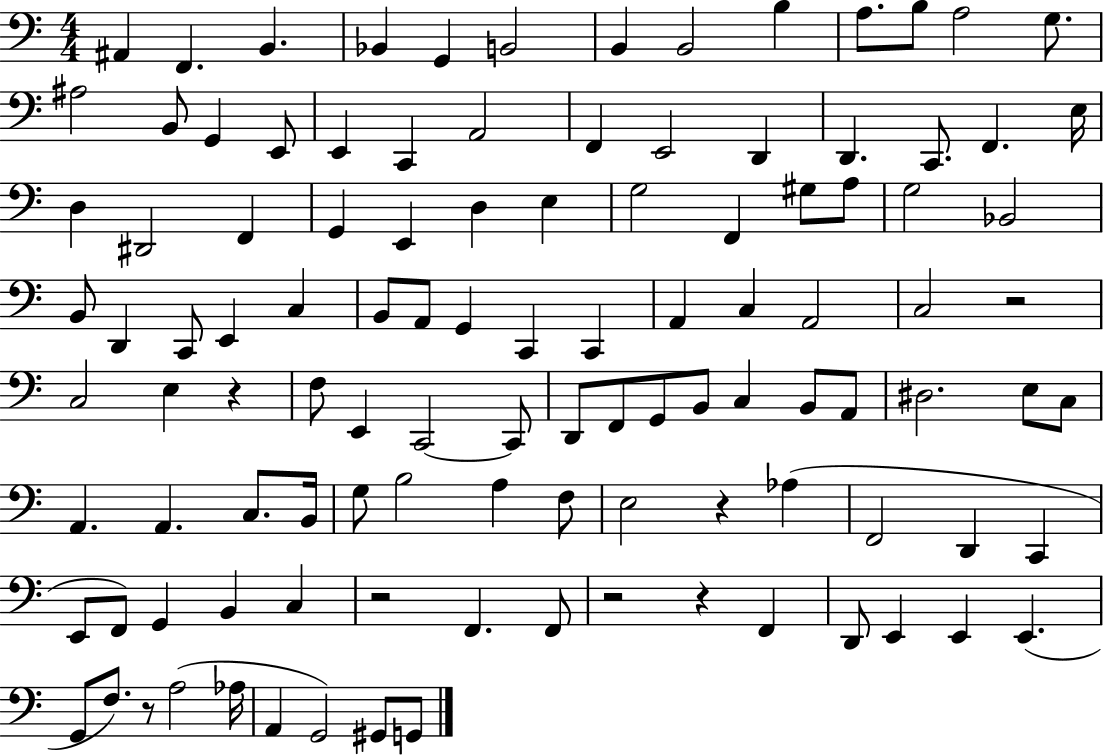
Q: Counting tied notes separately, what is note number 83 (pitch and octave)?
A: C2